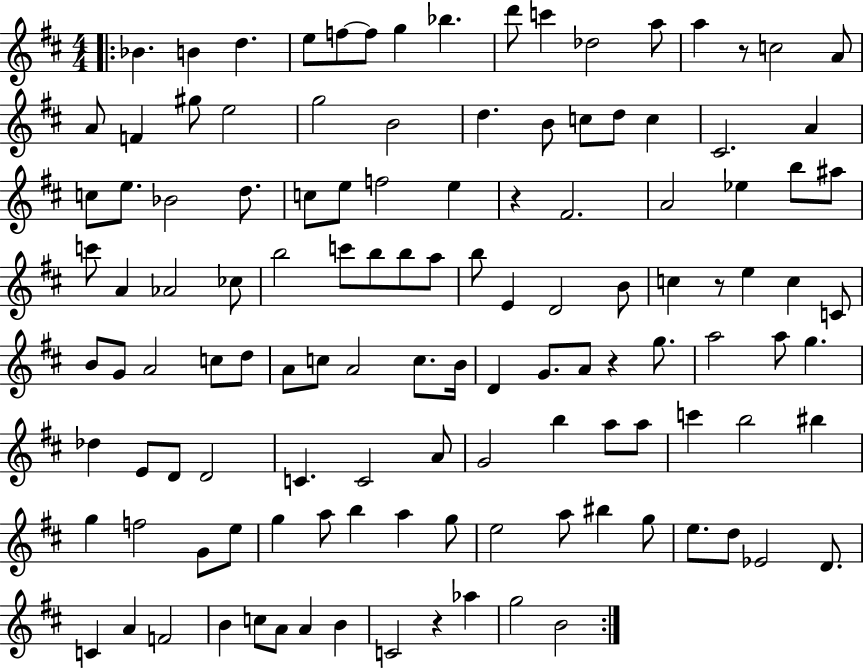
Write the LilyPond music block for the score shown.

{
  \clef treble
  \numericTimeSignature
  \time 4/4
  \key d \major
  \repeat volta 2 { \bar ".|:" bes'4. b'4 d''4. | e''8 f''8~ f''8 g''4 bes''4. | d'''8 c'''4 des''2 a''8 | a''4 r8 c''2 a'8 | \break a'8 f'4 gis''8 e''2 | g''2 b'2 | d''4. b'8 c''8 d''8 c''4 | cis'2. a'4 | \break c''8 e''8. bes'2 d''8. | c''8 e''8 f''2 e''4 | r4 fis'2. | a'2 ees''4 b''8 ais''8 | \break c'''8 a'4 aes'2 ces''8 | b''2 c'''8 b''8 b''8 a''8 | b''8 e'4 d'2 b'8 | c''4 r8 e''4 c''4 c'8 | \break b'8 g'8 a'2 c''8 d''8 | a'8 c''8 a'2 c''8. b'16 | d'4 g'8. a'8 r4 g''8. | a''2 a''8 g''4. | \break des''4 e'8 d'8 d'2 | c'4. c'2 a'8 | g'2 b''4 a''8 a''8 | c'''4 b''2 bis''4 | \break g''4 f''2 g'8 e''8 | g''4 a''8 b''4 a''4 g''8 | e''2 a''8 bis''4 g''8 | e''8. d''8 ees'2 d'8. | \break c'4 a'4 f'2 | b'4 c''8 a'8 a'4 b'4 | c'2 r4 aes''4 | g''2 b'2 | \break }
}